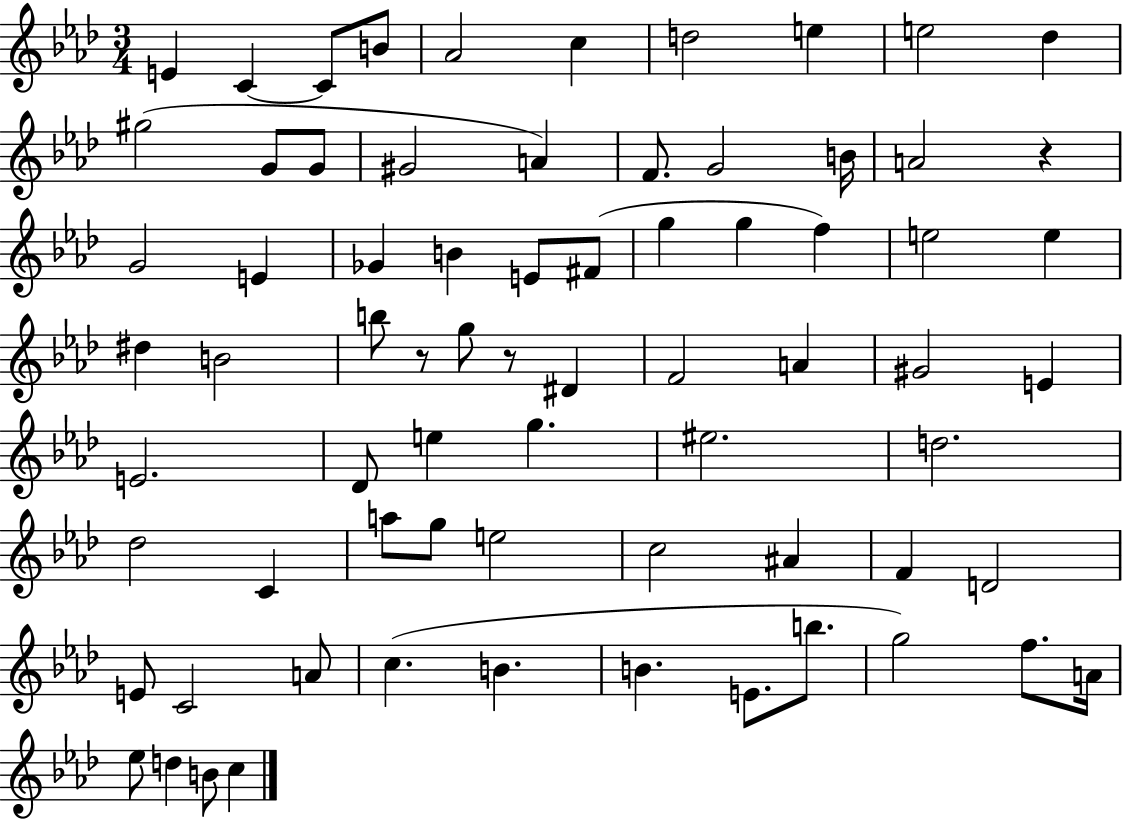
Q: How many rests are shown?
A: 3